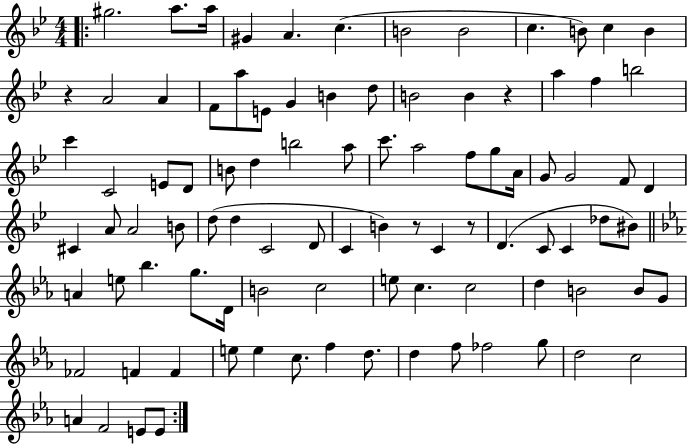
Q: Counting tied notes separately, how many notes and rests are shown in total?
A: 94